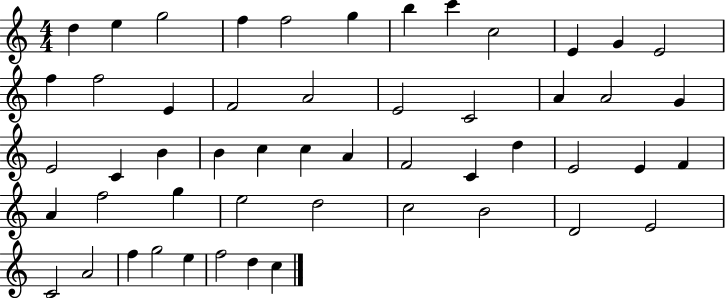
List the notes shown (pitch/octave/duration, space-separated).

D5/q E5/q G5/h F5/q F5/h G5/q B5/q C6/q C5/h E4/q G4/q E4/h F5/q F5/h E4/q F4/h A4/h E4/h C4/h A4/q A4/h G4/q E4/h C4/q B4/q B4/q C5/q C5/q A4/q F4/h C4/q D5/q E4/h E4/q F4/q A4/q F5/h G5/q E5/h D5/h C5/h B4/h D4/h E4/h C4/h A4/h F5/q G5/h E5/q F5/h D5/q C5/q